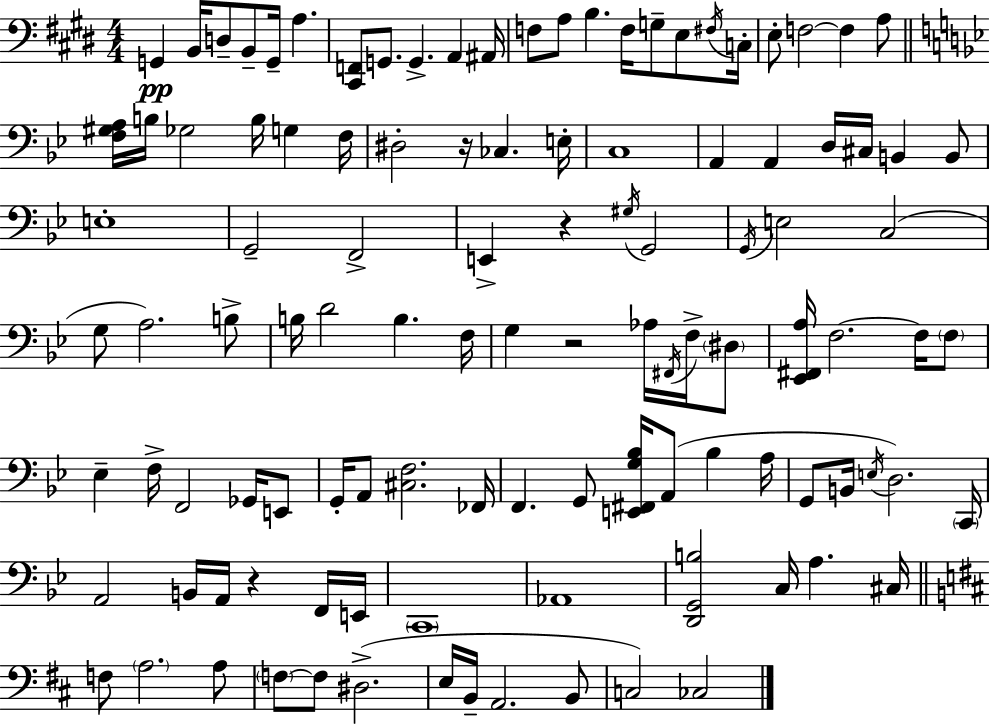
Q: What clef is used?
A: bass